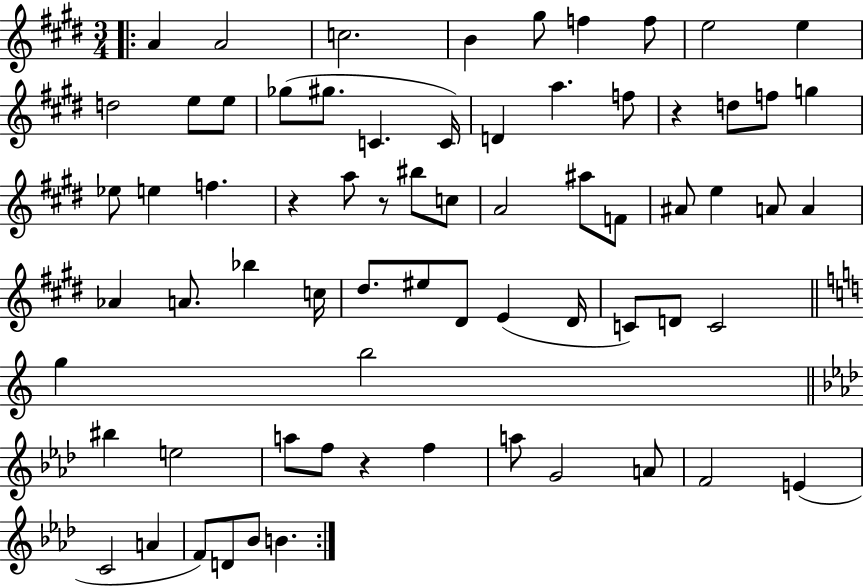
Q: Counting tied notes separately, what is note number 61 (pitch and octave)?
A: A4